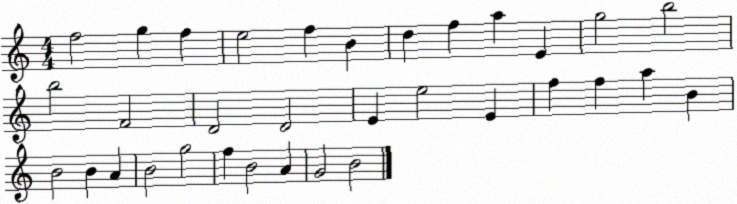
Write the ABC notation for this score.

X:1
T:
M:4/4
L:1/8
K:C
f4 g2 f2 | e4 f2 B2 | d2 f2 a2 E2 | g4 b4 |
b4 F4 | D4 D4 | E2 e4 E2 | f2 f2 a2 B2 |
B4 B2 A2 | B4 g4 | f2 B4 A2 | G4 B4 |]